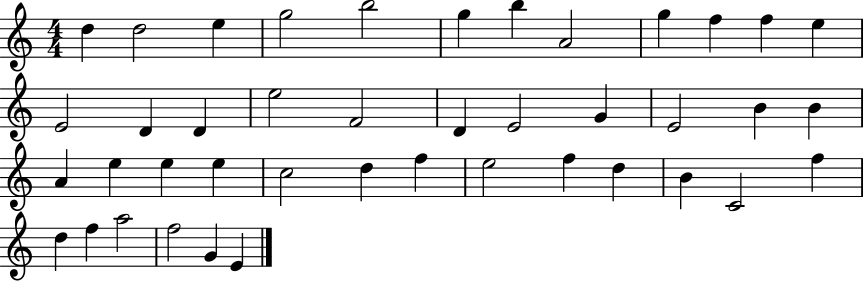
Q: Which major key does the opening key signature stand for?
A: C major